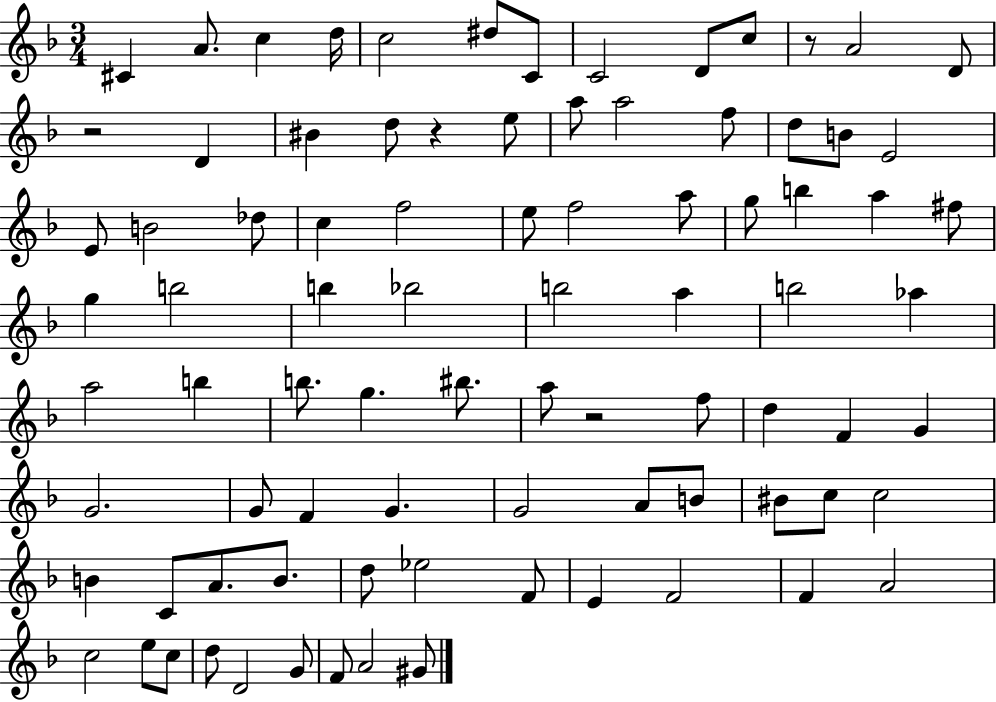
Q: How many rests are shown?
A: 4